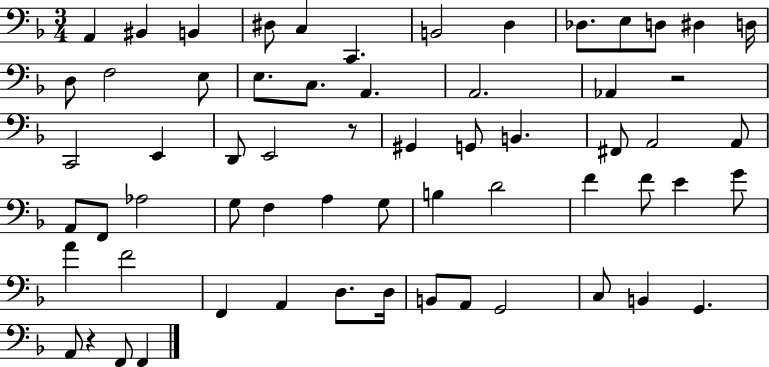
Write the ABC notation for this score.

X:1
T:
M:3/4
L:1/8
K:F clef=bass
A,,2 ^B,,2 =B,,2 | ^D, C,2 C,,3 | =B,,4 D,2 | _D,3/2 E, =D, ^D,2 =D,/2 |
D, F,4 E, | E,3/2 C,3/2 A,,3 | A,,6 | _A,,2 z4 |
C,,4 E,,2 | D,, E,,4 z | ^G,,2 =G,, =B,,3 | ^F,, A,,4 A,, |
A,, F,, _A,4 | G, F,2 A,2 G, | =B,2 D4 | F2 F E2 G |
A2 F4 | F,,2 A,,2 D,3/2 D,/2 | =B,, A,, G,,4 | C, =B,,2 G,,3 |
A,, z2 F,, F,,2 |]